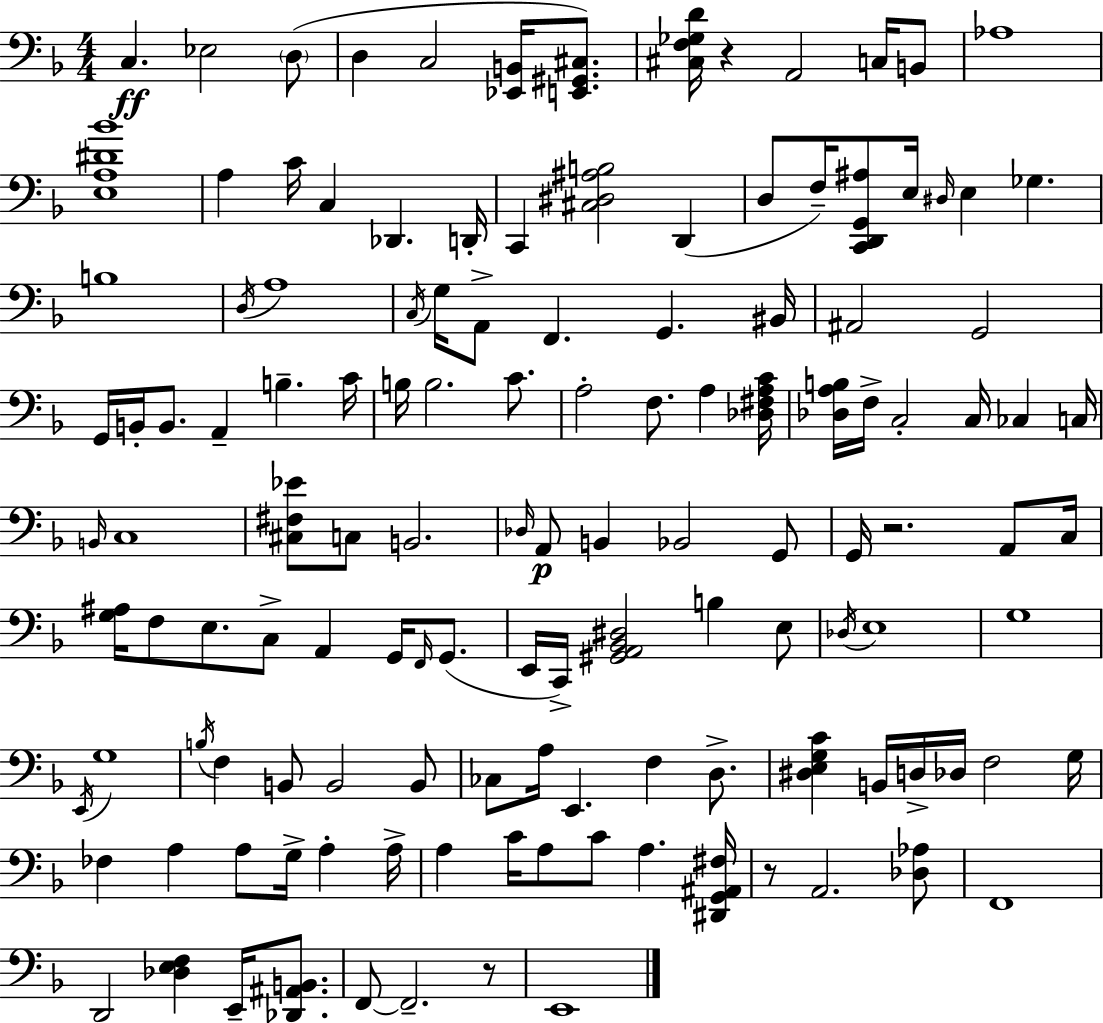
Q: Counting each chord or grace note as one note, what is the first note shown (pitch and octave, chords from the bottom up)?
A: C3